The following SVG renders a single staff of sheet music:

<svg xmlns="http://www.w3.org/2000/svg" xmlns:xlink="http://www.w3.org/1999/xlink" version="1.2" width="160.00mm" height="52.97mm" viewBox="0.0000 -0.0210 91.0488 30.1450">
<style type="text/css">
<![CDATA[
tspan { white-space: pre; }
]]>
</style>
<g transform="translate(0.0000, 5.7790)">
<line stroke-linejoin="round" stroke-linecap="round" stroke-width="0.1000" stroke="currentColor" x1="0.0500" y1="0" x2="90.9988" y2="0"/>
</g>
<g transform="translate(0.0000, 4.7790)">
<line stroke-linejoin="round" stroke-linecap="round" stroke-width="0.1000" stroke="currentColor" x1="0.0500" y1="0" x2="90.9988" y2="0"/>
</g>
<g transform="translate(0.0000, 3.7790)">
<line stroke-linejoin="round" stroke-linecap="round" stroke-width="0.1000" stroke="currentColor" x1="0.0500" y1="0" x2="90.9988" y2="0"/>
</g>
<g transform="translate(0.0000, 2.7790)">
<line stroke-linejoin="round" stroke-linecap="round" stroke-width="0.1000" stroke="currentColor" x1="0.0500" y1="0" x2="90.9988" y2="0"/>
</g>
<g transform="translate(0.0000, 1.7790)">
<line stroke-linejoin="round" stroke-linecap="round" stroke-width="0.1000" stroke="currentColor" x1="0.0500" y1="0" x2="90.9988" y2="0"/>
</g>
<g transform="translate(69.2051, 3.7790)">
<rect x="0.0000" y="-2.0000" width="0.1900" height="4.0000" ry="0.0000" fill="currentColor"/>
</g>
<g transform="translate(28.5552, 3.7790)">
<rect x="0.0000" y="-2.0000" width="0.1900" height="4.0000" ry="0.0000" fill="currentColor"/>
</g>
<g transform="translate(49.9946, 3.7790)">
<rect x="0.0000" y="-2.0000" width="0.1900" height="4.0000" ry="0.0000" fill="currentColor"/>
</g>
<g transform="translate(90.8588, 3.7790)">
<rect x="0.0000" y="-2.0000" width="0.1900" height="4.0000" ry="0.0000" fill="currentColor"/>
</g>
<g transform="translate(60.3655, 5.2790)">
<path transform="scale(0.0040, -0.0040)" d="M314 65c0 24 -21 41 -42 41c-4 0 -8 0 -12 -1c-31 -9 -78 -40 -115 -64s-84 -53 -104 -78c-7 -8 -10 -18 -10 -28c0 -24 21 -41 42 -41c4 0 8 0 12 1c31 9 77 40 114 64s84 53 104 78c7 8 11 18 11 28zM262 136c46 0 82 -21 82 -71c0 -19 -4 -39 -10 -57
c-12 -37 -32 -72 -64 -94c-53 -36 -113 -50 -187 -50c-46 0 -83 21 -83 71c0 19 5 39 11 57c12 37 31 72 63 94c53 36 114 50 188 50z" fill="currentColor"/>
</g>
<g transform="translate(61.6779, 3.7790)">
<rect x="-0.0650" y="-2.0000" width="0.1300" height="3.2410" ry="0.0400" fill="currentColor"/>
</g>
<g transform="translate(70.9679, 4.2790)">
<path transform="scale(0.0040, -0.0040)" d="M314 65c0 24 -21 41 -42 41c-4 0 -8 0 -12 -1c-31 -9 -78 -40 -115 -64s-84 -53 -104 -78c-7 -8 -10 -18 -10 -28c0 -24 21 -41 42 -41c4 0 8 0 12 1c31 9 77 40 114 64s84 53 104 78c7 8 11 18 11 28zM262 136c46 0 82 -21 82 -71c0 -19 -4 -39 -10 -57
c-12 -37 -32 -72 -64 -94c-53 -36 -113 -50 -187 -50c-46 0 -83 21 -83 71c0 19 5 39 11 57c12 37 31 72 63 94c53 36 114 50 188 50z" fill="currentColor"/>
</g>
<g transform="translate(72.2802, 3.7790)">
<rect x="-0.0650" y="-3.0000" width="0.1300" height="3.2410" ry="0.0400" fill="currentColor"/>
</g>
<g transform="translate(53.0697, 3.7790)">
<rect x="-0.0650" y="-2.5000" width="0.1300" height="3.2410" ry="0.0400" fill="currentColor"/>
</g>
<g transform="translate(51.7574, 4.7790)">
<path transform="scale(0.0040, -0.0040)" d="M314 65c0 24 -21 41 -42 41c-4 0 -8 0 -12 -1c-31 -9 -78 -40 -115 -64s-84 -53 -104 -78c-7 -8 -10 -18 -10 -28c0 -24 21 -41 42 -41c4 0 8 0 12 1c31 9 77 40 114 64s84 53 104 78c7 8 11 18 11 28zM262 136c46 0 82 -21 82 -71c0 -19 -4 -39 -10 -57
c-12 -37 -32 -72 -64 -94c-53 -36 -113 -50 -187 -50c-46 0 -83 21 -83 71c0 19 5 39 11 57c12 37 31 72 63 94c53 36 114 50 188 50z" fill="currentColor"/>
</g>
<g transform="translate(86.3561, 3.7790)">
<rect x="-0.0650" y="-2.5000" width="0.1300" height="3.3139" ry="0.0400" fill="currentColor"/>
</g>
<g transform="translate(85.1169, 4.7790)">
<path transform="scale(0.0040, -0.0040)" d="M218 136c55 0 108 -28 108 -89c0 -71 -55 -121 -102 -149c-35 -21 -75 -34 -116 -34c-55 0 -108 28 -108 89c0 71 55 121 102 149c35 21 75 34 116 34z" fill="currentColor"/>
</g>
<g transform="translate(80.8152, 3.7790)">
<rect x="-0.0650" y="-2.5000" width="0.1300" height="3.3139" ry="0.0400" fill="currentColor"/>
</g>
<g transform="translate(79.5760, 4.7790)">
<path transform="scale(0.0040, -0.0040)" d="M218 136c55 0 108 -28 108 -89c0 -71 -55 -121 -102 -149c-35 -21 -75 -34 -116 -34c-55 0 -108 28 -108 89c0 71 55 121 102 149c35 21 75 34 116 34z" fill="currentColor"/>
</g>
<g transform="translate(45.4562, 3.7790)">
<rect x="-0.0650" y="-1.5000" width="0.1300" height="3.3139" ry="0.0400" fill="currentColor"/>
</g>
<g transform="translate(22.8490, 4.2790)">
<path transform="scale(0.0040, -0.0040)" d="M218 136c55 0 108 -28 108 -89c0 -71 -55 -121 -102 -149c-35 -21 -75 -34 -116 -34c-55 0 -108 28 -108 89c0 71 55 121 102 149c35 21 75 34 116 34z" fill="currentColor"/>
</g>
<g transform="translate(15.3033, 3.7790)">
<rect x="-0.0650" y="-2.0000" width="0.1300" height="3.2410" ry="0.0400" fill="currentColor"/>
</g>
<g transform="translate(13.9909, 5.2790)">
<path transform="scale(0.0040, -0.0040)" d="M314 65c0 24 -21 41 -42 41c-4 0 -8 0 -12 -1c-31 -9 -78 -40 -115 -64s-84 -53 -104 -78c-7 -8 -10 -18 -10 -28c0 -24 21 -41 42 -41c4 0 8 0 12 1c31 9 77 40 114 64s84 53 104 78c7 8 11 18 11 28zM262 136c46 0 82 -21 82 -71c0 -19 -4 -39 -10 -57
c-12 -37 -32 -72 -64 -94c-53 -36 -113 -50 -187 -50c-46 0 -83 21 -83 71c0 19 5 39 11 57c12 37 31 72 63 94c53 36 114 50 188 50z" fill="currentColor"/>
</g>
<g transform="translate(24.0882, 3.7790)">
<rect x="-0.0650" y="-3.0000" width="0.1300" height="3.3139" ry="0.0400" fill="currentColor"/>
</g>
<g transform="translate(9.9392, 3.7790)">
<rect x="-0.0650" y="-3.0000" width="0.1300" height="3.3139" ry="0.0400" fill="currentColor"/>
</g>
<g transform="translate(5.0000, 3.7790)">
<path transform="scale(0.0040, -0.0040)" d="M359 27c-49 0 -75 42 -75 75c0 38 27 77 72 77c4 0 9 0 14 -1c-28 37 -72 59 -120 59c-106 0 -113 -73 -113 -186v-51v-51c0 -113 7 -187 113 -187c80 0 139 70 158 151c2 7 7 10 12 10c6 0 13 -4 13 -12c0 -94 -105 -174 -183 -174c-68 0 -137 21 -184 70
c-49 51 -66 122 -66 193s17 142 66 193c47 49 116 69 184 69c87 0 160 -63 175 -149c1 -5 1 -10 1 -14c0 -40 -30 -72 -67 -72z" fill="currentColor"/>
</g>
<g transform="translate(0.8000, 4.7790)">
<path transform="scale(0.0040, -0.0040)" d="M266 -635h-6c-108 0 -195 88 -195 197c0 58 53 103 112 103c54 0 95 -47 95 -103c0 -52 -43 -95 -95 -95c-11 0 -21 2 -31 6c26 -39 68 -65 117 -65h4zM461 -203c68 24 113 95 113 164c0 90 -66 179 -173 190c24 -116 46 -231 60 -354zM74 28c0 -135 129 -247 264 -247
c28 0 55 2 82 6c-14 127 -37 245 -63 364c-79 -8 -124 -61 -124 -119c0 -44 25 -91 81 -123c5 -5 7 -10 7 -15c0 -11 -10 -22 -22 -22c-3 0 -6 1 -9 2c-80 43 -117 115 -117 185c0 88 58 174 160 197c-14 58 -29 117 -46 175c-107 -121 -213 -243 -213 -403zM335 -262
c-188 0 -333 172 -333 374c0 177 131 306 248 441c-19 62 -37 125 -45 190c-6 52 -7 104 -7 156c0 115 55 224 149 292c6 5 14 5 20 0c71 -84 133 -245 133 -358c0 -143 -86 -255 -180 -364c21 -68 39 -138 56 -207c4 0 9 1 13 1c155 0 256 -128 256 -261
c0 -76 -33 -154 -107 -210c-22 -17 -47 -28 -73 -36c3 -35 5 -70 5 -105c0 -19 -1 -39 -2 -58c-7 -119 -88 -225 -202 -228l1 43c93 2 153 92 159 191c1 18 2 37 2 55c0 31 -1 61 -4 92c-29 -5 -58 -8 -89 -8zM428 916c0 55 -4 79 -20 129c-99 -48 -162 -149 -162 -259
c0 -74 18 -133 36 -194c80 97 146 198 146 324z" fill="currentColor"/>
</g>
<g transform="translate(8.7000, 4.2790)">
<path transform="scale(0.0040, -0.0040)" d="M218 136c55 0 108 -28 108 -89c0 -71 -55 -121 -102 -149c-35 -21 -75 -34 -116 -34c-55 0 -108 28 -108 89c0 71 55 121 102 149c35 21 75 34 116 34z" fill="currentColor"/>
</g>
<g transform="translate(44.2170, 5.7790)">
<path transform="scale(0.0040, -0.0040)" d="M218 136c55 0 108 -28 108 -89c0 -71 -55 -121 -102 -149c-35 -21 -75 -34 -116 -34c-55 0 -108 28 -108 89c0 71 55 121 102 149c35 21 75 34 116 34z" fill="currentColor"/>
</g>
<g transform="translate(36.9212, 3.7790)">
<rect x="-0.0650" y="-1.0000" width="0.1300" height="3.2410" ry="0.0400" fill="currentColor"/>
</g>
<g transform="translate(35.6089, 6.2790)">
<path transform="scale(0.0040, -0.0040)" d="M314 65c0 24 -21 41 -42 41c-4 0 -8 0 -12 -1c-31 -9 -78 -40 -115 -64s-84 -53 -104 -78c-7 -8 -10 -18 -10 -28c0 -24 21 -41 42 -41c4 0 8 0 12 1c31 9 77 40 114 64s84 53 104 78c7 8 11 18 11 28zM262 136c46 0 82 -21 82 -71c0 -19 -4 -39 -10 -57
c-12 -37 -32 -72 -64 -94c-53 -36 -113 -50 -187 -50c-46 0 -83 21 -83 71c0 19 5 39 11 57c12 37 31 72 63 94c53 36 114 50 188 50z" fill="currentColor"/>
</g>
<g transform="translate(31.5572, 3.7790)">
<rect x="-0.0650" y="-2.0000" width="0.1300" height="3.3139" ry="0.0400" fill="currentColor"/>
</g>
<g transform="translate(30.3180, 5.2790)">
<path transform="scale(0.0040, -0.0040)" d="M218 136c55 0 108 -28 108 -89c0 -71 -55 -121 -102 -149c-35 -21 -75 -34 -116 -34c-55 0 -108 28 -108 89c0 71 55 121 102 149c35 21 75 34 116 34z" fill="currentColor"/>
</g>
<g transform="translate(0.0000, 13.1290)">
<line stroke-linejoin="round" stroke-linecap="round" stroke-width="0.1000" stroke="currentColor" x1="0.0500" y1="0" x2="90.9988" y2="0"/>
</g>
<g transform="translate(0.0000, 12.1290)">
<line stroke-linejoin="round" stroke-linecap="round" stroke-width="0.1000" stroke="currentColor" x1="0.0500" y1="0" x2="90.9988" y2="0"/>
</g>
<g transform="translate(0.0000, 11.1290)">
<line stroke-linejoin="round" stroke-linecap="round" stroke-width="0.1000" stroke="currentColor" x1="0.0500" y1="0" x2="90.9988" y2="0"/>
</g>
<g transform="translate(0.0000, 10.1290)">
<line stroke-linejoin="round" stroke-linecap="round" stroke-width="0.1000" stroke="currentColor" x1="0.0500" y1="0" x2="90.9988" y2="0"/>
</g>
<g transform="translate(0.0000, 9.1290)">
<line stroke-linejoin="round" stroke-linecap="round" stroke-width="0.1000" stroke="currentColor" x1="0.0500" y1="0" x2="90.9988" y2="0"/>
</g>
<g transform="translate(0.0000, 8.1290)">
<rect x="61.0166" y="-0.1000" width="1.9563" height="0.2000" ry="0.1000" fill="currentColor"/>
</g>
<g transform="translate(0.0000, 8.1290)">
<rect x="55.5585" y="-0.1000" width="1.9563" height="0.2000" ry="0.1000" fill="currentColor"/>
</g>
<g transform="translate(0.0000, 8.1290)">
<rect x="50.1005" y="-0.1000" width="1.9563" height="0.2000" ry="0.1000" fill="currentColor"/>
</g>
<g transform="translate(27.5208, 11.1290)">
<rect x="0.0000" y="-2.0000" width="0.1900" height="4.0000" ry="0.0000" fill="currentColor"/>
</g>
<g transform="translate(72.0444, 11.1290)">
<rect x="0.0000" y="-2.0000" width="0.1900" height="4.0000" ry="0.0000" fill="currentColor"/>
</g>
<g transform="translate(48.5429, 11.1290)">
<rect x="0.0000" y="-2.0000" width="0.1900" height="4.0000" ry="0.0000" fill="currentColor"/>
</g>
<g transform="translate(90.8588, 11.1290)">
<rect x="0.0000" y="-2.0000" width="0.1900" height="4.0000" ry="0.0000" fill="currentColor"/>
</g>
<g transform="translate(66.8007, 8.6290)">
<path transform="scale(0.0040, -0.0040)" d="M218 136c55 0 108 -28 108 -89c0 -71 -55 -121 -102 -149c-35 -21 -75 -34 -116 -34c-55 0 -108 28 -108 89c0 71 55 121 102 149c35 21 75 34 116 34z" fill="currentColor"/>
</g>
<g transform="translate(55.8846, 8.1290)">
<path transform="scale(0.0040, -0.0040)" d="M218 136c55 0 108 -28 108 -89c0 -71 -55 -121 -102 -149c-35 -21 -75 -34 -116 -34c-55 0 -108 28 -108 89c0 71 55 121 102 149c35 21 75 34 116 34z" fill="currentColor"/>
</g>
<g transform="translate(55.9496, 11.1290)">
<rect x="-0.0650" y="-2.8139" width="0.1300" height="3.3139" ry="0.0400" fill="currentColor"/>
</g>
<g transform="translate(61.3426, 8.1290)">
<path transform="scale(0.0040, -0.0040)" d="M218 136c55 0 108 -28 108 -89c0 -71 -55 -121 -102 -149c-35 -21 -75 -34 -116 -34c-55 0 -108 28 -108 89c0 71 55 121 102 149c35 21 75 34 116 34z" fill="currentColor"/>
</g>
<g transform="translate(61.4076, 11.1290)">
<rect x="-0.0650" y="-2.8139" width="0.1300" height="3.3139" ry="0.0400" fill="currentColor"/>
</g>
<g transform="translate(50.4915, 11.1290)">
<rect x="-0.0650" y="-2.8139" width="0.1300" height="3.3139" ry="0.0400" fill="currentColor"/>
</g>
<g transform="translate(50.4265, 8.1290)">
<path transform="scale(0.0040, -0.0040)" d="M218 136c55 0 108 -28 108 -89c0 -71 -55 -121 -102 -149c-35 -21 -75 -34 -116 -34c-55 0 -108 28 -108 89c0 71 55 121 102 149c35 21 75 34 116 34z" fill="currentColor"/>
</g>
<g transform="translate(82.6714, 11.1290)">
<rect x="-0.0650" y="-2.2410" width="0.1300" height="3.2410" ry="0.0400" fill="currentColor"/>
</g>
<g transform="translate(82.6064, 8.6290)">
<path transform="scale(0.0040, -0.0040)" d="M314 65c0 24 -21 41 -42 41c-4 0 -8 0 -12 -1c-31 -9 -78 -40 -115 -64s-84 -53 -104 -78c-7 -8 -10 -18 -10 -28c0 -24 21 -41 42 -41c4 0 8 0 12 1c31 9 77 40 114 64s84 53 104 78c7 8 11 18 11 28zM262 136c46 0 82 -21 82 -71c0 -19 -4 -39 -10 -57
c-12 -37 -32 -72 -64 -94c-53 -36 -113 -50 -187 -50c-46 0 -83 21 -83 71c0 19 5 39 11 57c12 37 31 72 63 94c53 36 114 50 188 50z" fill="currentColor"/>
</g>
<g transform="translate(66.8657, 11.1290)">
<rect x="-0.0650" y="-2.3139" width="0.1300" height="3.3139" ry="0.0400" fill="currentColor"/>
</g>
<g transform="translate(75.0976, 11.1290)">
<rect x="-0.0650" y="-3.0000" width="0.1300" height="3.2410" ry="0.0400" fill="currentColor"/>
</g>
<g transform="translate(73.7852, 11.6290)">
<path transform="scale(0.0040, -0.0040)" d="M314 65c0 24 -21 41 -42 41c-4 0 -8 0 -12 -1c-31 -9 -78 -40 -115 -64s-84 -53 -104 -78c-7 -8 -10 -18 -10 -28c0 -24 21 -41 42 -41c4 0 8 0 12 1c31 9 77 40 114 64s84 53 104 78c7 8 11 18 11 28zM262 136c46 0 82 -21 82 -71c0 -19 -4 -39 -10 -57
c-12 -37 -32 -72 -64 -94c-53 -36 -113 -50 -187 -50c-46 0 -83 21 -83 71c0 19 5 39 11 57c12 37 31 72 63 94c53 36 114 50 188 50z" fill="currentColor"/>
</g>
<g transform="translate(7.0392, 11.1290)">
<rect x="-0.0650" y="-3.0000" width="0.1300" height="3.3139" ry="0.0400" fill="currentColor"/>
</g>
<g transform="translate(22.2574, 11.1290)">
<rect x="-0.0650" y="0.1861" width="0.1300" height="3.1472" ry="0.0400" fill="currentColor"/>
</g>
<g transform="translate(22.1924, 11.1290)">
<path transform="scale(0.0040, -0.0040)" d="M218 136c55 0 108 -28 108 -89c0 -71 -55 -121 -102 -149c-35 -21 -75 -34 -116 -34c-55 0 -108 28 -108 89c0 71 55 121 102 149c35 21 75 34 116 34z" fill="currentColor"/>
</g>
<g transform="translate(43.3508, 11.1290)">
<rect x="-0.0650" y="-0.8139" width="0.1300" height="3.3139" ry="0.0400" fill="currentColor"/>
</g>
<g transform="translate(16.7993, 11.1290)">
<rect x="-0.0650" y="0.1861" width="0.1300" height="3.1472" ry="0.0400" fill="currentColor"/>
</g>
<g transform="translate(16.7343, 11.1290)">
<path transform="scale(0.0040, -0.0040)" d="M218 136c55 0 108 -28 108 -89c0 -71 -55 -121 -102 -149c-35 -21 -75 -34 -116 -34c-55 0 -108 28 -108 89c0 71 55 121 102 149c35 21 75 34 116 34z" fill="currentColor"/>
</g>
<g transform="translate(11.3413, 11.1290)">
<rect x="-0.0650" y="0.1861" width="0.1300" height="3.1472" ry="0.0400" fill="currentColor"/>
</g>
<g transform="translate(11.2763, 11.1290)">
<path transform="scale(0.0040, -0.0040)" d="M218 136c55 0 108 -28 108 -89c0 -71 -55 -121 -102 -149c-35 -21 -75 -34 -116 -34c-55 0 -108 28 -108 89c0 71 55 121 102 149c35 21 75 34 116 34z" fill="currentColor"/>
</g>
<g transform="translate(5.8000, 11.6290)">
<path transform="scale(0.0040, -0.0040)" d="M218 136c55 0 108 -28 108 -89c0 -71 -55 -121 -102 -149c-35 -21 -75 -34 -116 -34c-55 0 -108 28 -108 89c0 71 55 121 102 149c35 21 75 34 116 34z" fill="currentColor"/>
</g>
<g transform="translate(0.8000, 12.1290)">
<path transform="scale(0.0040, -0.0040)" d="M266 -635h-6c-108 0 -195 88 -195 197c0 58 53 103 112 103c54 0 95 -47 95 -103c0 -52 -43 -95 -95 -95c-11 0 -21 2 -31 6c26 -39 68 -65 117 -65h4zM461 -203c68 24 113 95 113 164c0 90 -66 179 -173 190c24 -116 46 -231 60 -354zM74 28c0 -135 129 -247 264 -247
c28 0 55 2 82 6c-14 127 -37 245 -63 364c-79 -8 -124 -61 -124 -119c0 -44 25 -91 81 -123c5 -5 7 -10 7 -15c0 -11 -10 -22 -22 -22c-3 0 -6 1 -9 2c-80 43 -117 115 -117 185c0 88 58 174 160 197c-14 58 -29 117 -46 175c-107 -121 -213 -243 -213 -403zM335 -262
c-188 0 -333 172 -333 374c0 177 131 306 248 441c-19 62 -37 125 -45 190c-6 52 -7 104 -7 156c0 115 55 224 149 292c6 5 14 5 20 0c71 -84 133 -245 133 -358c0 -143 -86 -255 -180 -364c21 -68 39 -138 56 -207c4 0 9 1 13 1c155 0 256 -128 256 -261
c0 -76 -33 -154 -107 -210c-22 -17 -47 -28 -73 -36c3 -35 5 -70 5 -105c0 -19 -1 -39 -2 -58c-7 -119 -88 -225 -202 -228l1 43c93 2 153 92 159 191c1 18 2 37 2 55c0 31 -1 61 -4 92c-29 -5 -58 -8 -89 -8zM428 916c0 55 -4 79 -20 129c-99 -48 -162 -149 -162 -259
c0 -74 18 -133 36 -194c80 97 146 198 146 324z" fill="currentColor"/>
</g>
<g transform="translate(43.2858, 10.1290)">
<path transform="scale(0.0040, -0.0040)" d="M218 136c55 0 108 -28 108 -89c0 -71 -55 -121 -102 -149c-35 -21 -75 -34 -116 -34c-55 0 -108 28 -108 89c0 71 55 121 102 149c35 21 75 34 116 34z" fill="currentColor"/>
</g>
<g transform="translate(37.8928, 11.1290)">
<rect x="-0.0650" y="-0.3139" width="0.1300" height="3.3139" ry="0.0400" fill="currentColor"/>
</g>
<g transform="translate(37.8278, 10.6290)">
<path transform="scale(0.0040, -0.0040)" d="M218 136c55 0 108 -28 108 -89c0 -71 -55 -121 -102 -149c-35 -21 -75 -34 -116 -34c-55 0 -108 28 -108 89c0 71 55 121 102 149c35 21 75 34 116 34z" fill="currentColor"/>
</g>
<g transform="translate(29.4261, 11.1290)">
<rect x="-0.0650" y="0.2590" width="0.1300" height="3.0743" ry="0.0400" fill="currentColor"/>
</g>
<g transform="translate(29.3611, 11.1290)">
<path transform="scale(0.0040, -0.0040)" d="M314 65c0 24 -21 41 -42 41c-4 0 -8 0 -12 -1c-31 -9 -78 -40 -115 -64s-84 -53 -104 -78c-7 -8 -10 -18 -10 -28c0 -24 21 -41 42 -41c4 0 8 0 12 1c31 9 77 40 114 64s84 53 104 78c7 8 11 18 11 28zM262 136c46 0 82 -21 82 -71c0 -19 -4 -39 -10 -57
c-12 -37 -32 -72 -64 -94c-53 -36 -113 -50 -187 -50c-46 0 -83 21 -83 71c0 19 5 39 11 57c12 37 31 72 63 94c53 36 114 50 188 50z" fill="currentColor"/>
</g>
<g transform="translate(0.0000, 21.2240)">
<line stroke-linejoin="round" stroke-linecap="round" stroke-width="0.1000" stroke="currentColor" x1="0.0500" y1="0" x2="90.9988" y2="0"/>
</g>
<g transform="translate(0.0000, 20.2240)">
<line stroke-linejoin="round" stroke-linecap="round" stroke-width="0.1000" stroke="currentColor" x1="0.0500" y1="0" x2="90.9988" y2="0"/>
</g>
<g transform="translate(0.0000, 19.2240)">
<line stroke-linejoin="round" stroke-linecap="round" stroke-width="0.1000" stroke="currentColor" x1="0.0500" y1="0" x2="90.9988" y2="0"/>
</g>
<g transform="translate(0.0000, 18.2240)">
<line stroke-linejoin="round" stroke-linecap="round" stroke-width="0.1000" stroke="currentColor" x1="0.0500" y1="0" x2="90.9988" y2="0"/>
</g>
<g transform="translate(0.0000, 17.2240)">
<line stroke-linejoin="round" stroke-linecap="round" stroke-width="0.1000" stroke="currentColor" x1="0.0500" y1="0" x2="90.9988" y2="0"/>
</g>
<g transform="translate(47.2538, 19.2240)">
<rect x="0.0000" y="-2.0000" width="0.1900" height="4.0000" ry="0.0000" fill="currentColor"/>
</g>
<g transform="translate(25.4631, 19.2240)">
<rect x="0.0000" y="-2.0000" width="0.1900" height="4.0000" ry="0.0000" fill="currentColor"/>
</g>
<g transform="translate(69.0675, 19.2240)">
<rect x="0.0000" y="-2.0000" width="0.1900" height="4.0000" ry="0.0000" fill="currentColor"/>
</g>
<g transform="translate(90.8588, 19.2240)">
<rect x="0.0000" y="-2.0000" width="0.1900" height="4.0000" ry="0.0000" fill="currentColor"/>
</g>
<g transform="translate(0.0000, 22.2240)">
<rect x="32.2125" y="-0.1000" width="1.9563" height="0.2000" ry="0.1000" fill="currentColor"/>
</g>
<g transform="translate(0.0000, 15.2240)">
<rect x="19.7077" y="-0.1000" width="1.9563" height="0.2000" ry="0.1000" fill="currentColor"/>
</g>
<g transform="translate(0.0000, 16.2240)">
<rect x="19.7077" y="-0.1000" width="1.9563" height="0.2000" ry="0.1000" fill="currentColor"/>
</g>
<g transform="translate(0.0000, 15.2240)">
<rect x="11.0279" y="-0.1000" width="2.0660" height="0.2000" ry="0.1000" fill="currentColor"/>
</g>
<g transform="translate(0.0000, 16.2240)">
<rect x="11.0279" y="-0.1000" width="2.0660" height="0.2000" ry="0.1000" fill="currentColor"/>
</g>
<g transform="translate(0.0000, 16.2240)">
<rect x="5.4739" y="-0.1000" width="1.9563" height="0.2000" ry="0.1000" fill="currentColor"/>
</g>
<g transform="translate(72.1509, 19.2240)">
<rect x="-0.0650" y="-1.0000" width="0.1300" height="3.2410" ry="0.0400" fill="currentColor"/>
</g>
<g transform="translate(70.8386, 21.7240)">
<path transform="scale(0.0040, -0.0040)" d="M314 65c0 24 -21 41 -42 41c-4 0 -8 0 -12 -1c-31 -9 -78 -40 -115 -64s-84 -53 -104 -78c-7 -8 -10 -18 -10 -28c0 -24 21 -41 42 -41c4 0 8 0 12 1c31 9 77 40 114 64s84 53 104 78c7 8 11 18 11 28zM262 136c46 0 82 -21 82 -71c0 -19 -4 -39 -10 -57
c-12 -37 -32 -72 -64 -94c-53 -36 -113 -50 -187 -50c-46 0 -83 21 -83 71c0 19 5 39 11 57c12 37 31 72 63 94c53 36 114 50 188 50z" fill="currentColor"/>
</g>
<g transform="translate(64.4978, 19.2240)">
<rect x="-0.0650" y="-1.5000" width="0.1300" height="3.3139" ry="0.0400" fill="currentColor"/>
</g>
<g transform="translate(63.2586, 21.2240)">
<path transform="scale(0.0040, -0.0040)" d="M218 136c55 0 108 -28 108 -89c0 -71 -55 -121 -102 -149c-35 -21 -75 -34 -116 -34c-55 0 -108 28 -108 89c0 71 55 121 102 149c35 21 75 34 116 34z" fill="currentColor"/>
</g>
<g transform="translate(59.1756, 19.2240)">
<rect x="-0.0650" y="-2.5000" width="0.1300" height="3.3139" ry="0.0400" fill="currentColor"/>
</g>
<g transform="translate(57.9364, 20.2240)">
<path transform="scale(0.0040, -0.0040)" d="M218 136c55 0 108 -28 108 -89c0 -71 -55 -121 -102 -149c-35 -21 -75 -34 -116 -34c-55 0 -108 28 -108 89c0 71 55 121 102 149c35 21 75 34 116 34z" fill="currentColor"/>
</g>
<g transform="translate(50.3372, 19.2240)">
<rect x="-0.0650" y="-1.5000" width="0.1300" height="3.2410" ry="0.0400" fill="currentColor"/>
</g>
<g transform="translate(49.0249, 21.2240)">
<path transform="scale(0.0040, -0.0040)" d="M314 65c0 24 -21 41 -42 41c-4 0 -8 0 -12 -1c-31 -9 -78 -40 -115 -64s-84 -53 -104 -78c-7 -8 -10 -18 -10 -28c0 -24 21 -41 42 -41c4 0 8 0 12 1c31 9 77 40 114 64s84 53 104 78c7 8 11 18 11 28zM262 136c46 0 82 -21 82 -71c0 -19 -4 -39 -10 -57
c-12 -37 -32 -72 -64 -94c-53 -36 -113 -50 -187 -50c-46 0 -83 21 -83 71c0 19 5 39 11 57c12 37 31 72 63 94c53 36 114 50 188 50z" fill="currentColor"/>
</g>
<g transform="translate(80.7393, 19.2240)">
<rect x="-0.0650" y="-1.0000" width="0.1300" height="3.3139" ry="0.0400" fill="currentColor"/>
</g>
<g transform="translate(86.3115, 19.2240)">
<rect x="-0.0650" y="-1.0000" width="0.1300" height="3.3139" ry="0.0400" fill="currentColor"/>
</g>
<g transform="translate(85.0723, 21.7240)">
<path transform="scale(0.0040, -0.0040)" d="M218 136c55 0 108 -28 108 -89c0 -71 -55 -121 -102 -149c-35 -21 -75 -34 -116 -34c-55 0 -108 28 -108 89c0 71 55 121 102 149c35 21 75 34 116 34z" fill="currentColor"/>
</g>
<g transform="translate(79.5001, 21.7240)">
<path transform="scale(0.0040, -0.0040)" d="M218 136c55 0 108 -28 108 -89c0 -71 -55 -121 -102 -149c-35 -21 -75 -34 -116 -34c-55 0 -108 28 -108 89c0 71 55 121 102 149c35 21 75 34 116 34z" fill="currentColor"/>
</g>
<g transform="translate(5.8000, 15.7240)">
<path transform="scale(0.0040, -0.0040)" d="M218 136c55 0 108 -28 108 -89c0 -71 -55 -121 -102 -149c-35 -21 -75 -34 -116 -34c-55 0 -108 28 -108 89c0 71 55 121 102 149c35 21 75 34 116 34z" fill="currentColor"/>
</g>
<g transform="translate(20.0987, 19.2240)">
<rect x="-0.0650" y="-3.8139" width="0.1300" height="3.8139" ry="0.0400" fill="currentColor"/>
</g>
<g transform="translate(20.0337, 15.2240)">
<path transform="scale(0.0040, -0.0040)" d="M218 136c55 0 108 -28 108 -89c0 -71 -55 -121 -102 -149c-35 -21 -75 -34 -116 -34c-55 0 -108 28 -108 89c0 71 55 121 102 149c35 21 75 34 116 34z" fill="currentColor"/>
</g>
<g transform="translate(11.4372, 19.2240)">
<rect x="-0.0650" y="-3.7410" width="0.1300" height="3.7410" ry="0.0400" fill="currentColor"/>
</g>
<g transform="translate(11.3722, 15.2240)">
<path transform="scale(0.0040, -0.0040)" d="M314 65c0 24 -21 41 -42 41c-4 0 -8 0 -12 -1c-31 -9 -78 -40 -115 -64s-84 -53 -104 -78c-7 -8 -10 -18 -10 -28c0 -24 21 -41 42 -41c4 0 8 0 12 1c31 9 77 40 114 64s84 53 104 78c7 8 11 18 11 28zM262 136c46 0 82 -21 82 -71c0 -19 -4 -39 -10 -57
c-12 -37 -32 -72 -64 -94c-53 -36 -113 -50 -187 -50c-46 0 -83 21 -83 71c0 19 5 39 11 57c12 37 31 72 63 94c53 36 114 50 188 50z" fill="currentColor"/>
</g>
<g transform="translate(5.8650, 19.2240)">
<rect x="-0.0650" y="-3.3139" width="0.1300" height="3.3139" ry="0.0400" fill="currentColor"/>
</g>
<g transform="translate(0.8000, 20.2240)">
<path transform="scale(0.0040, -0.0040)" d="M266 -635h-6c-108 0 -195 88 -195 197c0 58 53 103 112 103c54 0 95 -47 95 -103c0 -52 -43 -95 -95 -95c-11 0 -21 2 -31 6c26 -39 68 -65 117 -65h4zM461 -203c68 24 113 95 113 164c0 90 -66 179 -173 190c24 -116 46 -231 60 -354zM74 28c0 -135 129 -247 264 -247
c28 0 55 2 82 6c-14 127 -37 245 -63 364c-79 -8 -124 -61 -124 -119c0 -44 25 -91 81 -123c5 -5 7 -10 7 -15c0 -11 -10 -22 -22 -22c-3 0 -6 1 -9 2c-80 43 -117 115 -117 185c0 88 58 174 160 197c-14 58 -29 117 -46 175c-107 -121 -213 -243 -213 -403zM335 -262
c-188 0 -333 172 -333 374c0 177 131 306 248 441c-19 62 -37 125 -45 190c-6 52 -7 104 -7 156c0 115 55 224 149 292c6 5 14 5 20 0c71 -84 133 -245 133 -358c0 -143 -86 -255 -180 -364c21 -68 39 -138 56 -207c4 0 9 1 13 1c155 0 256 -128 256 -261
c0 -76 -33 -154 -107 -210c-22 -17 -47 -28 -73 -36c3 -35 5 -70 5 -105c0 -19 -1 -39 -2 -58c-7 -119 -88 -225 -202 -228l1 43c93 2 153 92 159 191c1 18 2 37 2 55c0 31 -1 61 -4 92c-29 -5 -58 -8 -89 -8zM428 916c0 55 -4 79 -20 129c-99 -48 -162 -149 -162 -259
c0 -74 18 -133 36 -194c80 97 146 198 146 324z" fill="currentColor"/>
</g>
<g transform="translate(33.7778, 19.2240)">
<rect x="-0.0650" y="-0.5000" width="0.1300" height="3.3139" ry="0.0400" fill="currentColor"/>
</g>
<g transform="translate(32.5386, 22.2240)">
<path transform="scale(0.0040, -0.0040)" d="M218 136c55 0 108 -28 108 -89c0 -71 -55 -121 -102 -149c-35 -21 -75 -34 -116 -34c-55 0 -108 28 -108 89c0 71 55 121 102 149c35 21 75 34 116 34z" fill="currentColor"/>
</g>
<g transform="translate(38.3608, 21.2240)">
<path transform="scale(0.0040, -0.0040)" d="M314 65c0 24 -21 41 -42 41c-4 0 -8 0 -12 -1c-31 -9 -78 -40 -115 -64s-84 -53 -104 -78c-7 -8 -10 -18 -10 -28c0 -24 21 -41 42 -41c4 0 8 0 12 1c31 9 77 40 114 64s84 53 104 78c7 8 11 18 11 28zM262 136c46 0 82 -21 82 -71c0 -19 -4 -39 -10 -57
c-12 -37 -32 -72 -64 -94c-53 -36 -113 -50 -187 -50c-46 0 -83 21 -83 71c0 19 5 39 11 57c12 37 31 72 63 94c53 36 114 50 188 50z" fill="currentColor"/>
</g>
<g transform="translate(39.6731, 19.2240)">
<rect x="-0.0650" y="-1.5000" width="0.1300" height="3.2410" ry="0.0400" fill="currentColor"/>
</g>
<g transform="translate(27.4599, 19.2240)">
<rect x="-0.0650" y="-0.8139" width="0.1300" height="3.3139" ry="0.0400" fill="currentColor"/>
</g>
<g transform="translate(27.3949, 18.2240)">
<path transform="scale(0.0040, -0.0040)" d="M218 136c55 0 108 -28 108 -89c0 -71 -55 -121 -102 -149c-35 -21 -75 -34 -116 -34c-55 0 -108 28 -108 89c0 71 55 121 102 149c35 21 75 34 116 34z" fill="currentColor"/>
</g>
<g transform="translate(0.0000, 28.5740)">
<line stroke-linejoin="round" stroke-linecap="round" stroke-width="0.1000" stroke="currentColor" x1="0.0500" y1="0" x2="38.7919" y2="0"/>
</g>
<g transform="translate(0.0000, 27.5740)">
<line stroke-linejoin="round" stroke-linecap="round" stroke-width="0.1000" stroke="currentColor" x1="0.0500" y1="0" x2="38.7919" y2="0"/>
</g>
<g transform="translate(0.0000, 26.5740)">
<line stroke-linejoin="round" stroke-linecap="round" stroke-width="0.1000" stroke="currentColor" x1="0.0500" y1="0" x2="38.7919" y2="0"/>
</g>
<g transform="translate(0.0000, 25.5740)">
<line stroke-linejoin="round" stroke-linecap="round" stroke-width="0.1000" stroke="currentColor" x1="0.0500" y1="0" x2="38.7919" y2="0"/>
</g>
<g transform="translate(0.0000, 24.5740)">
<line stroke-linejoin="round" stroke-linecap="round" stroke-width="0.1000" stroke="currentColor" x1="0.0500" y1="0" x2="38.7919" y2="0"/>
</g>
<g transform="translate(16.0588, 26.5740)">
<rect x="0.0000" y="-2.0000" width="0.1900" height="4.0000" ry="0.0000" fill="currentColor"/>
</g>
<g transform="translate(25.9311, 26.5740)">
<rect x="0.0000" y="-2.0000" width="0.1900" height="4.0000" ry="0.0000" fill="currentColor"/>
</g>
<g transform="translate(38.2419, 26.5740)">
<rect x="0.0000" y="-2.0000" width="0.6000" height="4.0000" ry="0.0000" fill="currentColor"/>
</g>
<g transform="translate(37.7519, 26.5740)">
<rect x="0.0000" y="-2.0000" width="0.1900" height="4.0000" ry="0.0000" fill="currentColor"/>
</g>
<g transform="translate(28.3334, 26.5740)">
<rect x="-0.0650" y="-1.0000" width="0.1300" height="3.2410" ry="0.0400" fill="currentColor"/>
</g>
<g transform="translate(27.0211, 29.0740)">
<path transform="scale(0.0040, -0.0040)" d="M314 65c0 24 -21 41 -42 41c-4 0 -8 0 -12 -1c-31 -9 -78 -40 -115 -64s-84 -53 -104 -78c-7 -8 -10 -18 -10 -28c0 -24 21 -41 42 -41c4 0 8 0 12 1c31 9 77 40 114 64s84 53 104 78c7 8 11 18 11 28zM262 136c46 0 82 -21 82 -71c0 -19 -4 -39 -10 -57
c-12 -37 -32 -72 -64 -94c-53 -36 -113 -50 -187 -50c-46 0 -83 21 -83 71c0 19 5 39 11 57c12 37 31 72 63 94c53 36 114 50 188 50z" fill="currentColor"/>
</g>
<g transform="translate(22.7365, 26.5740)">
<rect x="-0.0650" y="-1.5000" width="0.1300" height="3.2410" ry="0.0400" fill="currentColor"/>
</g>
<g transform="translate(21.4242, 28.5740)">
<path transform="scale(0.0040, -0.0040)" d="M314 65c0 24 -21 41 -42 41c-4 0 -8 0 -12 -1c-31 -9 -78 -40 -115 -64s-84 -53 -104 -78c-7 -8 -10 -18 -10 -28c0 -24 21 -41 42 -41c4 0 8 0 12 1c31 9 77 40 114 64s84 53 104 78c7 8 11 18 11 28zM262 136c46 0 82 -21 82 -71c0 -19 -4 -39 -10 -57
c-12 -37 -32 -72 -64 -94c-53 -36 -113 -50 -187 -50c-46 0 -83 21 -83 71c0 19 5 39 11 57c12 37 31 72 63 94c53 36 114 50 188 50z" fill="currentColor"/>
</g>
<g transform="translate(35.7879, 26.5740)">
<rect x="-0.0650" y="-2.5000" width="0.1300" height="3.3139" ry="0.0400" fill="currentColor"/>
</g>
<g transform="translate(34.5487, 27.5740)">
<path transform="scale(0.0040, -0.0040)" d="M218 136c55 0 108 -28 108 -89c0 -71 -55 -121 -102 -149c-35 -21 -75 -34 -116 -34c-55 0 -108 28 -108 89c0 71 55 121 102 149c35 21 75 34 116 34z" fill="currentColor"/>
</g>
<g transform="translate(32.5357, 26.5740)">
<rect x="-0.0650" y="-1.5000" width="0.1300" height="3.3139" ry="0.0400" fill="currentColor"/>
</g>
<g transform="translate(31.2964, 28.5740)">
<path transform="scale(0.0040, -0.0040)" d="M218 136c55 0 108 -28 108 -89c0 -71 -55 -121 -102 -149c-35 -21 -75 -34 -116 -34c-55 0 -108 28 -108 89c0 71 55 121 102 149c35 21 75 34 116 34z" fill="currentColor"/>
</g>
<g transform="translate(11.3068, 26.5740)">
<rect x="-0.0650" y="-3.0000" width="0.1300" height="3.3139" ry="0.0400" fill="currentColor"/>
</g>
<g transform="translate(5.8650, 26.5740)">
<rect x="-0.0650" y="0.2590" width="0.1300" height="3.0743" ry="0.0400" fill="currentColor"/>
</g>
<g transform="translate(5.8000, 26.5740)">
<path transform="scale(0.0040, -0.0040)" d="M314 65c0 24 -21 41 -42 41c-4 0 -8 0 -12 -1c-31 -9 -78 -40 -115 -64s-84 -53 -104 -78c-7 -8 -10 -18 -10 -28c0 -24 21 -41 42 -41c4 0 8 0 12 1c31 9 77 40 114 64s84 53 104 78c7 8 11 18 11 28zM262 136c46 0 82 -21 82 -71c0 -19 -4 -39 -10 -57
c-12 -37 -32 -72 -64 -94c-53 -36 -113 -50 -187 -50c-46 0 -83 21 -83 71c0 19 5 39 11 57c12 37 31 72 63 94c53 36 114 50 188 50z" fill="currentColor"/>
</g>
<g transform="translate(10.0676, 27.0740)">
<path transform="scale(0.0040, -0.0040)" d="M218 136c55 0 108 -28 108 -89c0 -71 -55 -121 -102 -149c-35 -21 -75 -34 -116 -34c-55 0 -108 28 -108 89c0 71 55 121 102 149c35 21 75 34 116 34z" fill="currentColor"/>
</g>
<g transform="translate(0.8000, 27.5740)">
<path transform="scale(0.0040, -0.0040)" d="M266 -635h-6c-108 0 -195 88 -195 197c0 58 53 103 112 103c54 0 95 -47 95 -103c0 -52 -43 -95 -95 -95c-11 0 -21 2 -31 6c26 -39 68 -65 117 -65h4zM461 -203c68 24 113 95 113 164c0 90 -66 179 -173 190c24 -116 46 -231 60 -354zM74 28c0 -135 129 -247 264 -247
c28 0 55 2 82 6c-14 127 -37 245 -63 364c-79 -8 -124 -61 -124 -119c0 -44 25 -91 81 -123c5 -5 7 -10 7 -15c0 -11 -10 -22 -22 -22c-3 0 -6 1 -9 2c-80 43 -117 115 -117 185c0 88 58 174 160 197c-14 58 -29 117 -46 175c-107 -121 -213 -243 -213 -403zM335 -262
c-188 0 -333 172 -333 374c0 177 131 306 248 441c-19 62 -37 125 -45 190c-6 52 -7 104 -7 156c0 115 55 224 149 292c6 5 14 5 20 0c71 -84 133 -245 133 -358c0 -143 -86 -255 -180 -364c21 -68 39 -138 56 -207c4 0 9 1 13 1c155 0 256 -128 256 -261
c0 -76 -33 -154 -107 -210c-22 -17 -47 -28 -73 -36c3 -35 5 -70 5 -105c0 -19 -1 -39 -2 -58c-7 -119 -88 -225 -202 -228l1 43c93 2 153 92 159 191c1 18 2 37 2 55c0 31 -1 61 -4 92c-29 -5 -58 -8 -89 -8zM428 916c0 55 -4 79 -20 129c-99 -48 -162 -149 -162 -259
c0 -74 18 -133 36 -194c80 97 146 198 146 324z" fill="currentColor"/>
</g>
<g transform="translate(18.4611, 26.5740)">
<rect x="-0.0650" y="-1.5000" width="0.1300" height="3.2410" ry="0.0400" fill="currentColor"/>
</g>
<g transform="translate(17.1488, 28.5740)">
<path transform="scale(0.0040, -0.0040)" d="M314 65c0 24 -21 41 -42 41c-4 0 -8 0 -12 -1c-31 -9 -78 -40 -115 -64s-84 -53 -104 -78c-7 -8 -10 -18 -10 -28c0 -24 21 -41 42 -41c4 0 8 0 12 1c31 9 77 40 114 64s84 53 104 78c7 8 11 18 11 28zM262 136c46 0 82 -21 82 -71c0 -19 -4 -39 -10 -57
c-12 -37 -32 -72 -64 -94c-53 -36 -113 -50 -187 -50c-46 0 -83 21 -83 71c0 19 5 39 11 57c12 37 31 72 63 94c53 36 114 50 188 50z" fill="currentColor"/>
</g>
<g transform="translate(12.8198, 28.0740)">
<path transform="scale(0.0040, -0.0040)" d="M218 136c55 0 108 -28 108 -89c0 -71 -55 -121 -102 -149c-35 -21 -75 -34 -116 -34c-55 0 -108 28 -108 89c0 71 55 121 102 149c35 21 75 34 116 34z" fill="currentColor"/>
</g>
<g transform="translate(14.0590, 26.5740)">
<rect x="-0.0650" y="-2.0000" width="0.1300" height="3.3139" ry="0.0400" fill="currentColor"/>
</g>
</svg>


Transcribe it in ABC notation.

X:1
T:
M:C
L:1/8
K:C
A2 F4 A2 | F2 D4 E2 | G4 F4 | A4 G2 G2 |
A2 B2 B2 B2 | B4 c2 d2 | a2 a2 a2 g2 | A4 g4 |
b2 c'4 c'2 | d2 C2 E4 | E4 G2 E2 | D4 D2 D2 |
B4 A2 F2 | E4 E4 | D4 E2 G2 |]